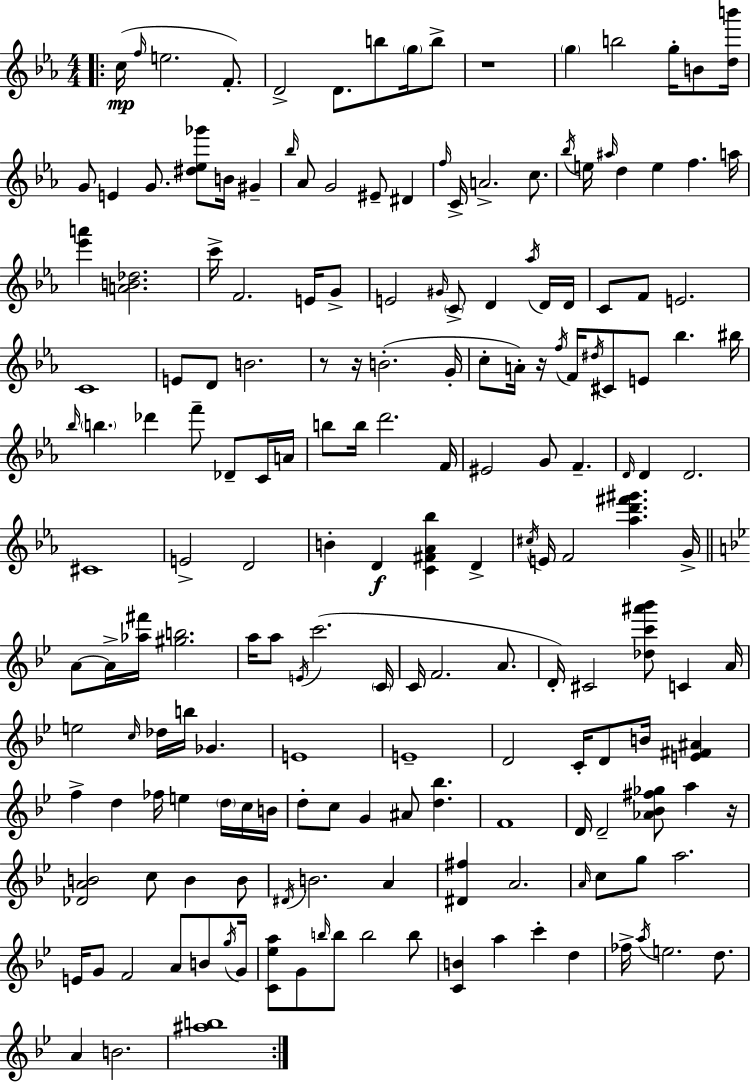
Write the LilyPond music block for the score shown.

{
  \clef treble
  \numericTimeSignature
  \time 4/4
  \key ees \major
  \repeat volta 2 { \bar ".|:" c''16(\mp \grace { f''16 } e''2. f'8.-.) | d'2-> d'8. b''8 \parenthesize g''16 b''8-> | r1 | \parenthesize g''4 b''2 g''16-. b'8 <d'' b'''>16 | \break g'8 e'4 g'8. <dis'' ees'' ges'''>8 b'16 gis'4-- | \grace { bes''16 } aes'8 g'2 eis'8-- dis'4 | \grace { f''16 } c'16-> a'2.-> c''8. | \acciaccatura { bes''16 } e''16 \grace { ais''16 } d''4 e''4 f''4. a''16 | \break <ees''' a'''>4 <a' b' des''>2. | c'''16-> f'2. e'16 g'8-> | e'2 \grace { gis'16 } \parenthesize c'8-> d'4 \acciaccatura { aes''16 } d'16 d'16 | c'8 f'8 e'2. | \break c'1 | e'8 d'8 b'2. | r8 r16 b'2.-.( g'16-. | c''8-. a'16-.) r16 \acciaccatura { f''16 } f'16 \acciaccatura { dis''16 } cis'8 e'8 bes''4. bis''16 | \break \grace { bes''16 } \parenthesize b''4. des'''4 f'''8-- des'8-- c'16 a'16 | b''8 b''16 d'''2. f'16 | eis'2 g'8 f'4.-- | \grace { d'16 } d'4 d'2. | \break cis'1 | e'2-> d'2 | b'4-. d'4\f <c' fis' aes' bes''>4 d'4-> | \acciaccatura { cis''16 } e'16 f'2 <aes'' d''' fis''' gis'''>4. g'16-> | \break \bar "||" \break \key g \minor a'8~ a'16-> <aes'' fis'''>16 <gis'' b''>2. | a''16 a''8 \acciaccatura { e'16 } c'''2.( \parenthesize c'16 | c'16 f'2. a'8. | d'16-.) cis'2 <des'' c''' ais''' bes'''>8 c'4 a'16 | \break e''2 \grace { c''16 } des''16 b''16 ges'4. | e'1 | e'1-- | d'2 c'16-. d'8 b'16 <e' fis' ais'>4 | \break f''4-> d''4 fes''16 e''4 \parenthesize d''16 c''16 b'16 | d''8-. c''8 g'4 ais'8 <d'' bes''>4. | f'1 | d'16 d'2-- <aes' bes' fis'' ges''>8 a''4 r16 | \break <des' a' b'>2 c''8 b'4 b'8 | \acciaccatura { dis'16 } b'2. a'4 | <dis' fis''>4 a'2. | \grace { a'16 } c''8 g''8 a''2. | \break e'16 g'8 f'2 a'8 b'8 \acciaccatura { g''16 } g'16 | <c' ees'' a''>8 g'8 \grace { b''16 } b''8 b''2 b''8 | <c' b'>4 a''4 c'''4-. d''4 | fes''16-> \acciaccatura { a''16 } e''2. d''8. | \break a'4 b'2. | <ais'' b''>1 | }
}